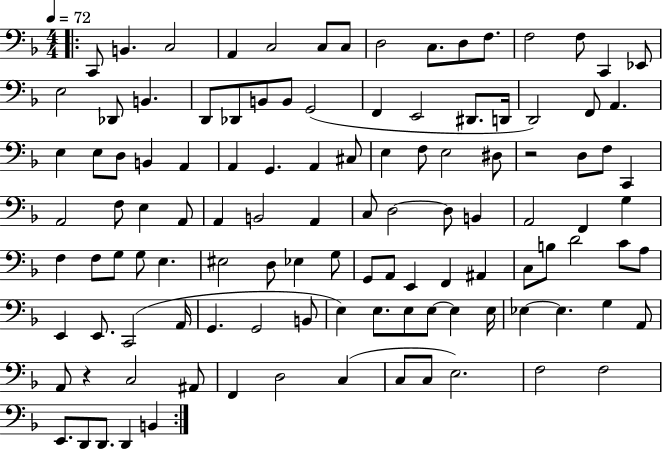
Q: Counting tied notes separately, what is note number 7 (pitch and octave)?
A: C3